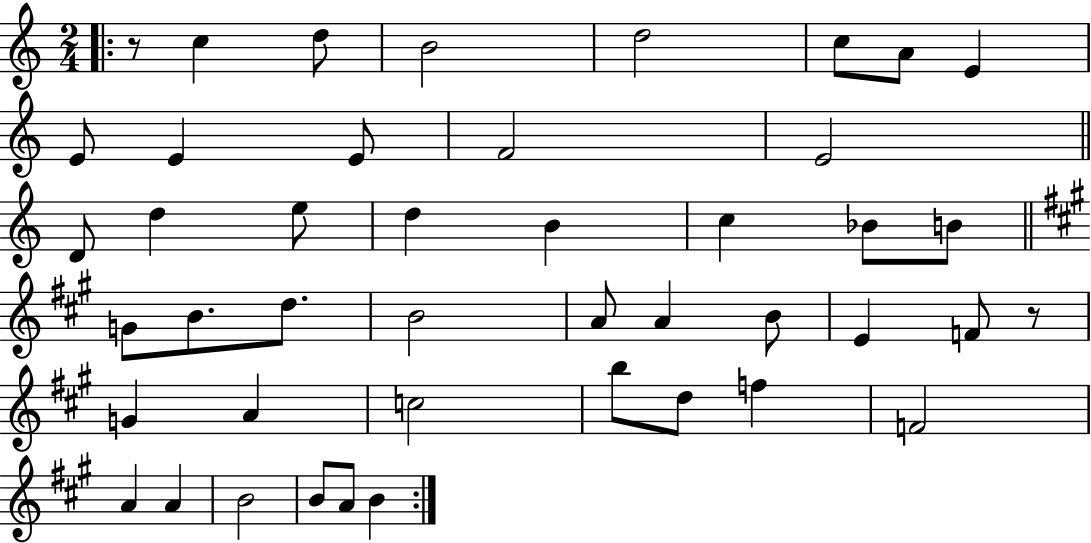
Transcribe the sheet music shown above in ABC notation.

X:1
T:
M:2/4
L:1/8
K:C
|: z c2 d | B4 | d4 | c A E2 |
E E2 E | F4 | E4 ||
K:C
D d2 e | d2 B2 | c2 _B =B ||
K:A
=G B3/2 d3/2 | B4 | A A2 B | E2 =F z |
=G2 A2 | =c4 | b d =f2 | =F4 |
A2 A2 | B4 | B A B2 :|